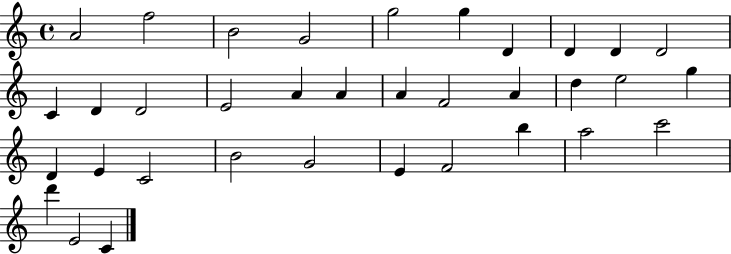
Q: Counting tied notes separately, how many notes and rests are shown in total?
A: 35